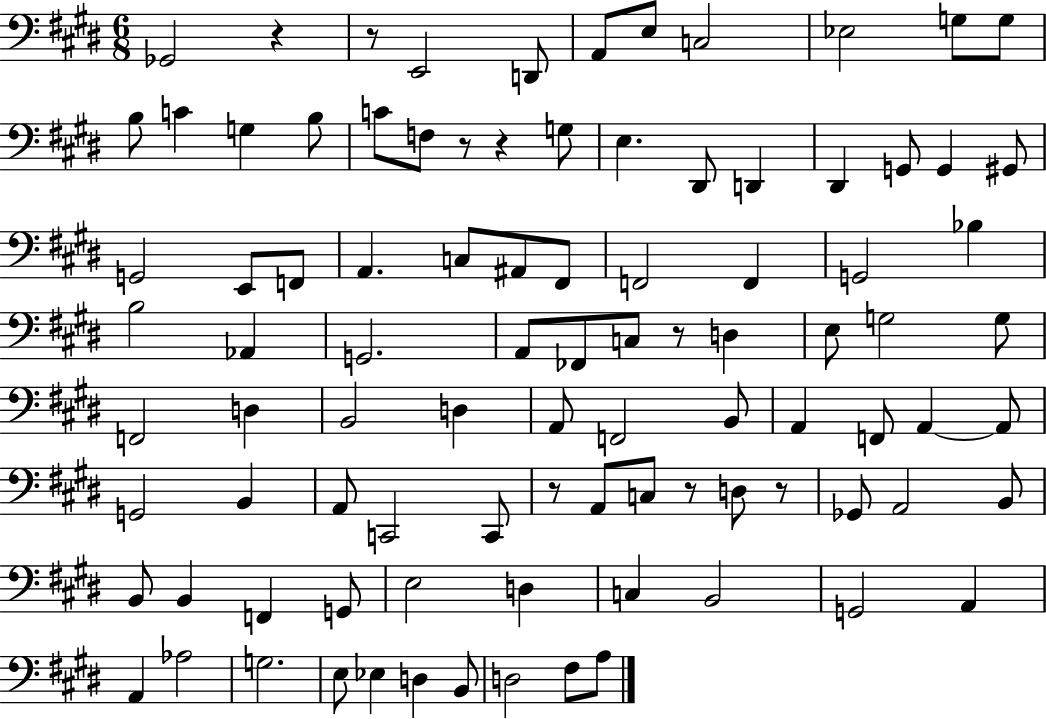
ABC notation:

X:1
T:
M:6/8
L:1/8
K:E clef=bass
_G,,4 z2 | z E,,4 =D,, | A,, E, =C,4 | _E,4 =G, =G, |
B, =C2 =G,2 B, | =C =F, z z2 =G, | E,3 D,, =D,,2 | D,,2 =G,, =G,,2 ^G,, |
=G,,4 E,, =F,, | A,,3 =C, ^A,, F,, | =F,,4 =F,,2 | =G,,4 _B,2 |
B,4 _A,,2 | =G,,6 | A,, _F,, =C, z =D,2 | E, =G,4 =G, |
=F,,4 =D,2 | B,,4 =D,2 | A,, =F,,4 B,, | A,,2 =F,, A,,2- A,, |
=G,,4 B,,2 | A,, =C,,4 =C,, | z A,, =C, z =D, z | _G,, A,,4 B,, |
B,, B,,2 =F,,2 =G,, | E,4 =D,2 | =C,2 B,,4 | =G,,4 A,,2 |
A,,2 _A,4 | =G,6 | E, _E,2 =D,2 B,, | =D,4 F, A, |]